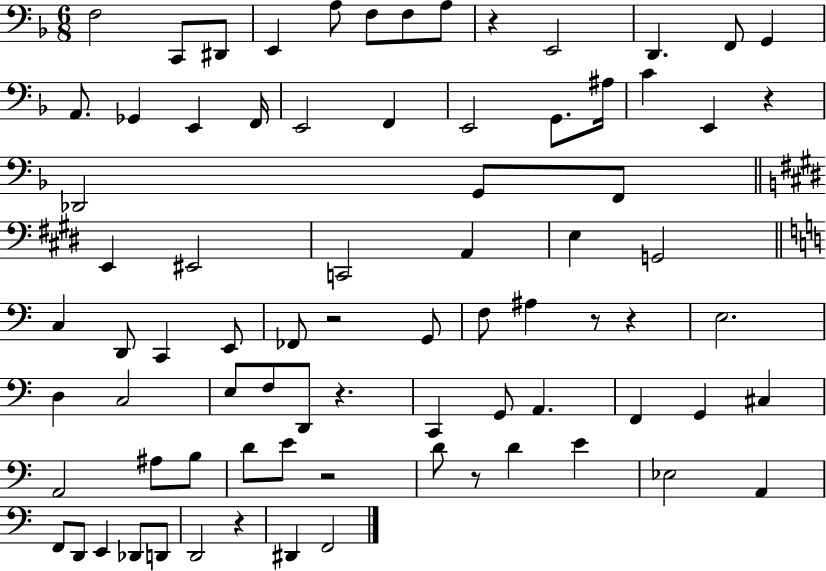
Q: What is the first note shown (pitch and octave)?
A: F3